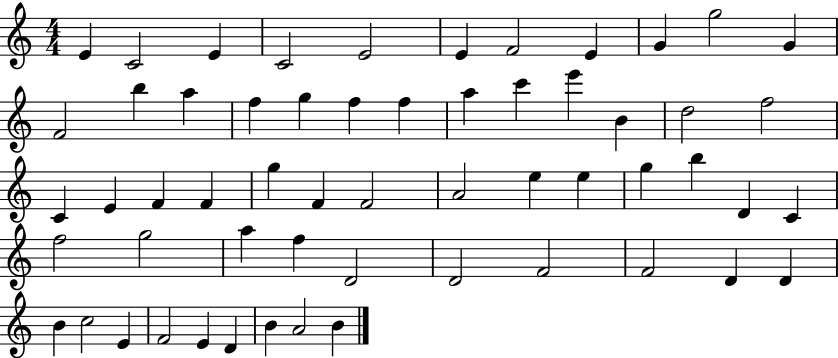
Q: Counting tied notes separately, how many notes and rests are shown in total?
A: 57